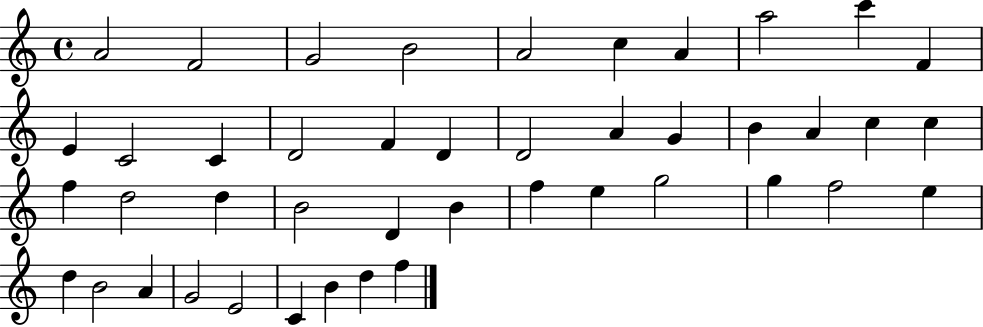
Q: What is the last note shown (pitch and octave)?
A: F5